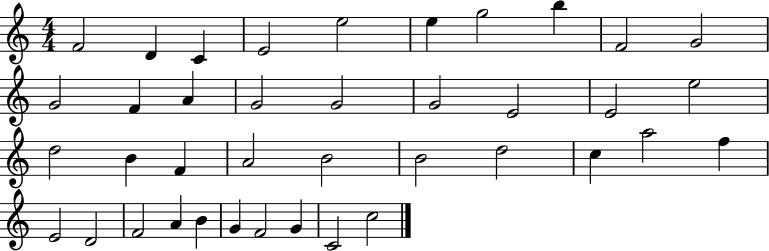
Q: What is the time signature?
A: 4/4